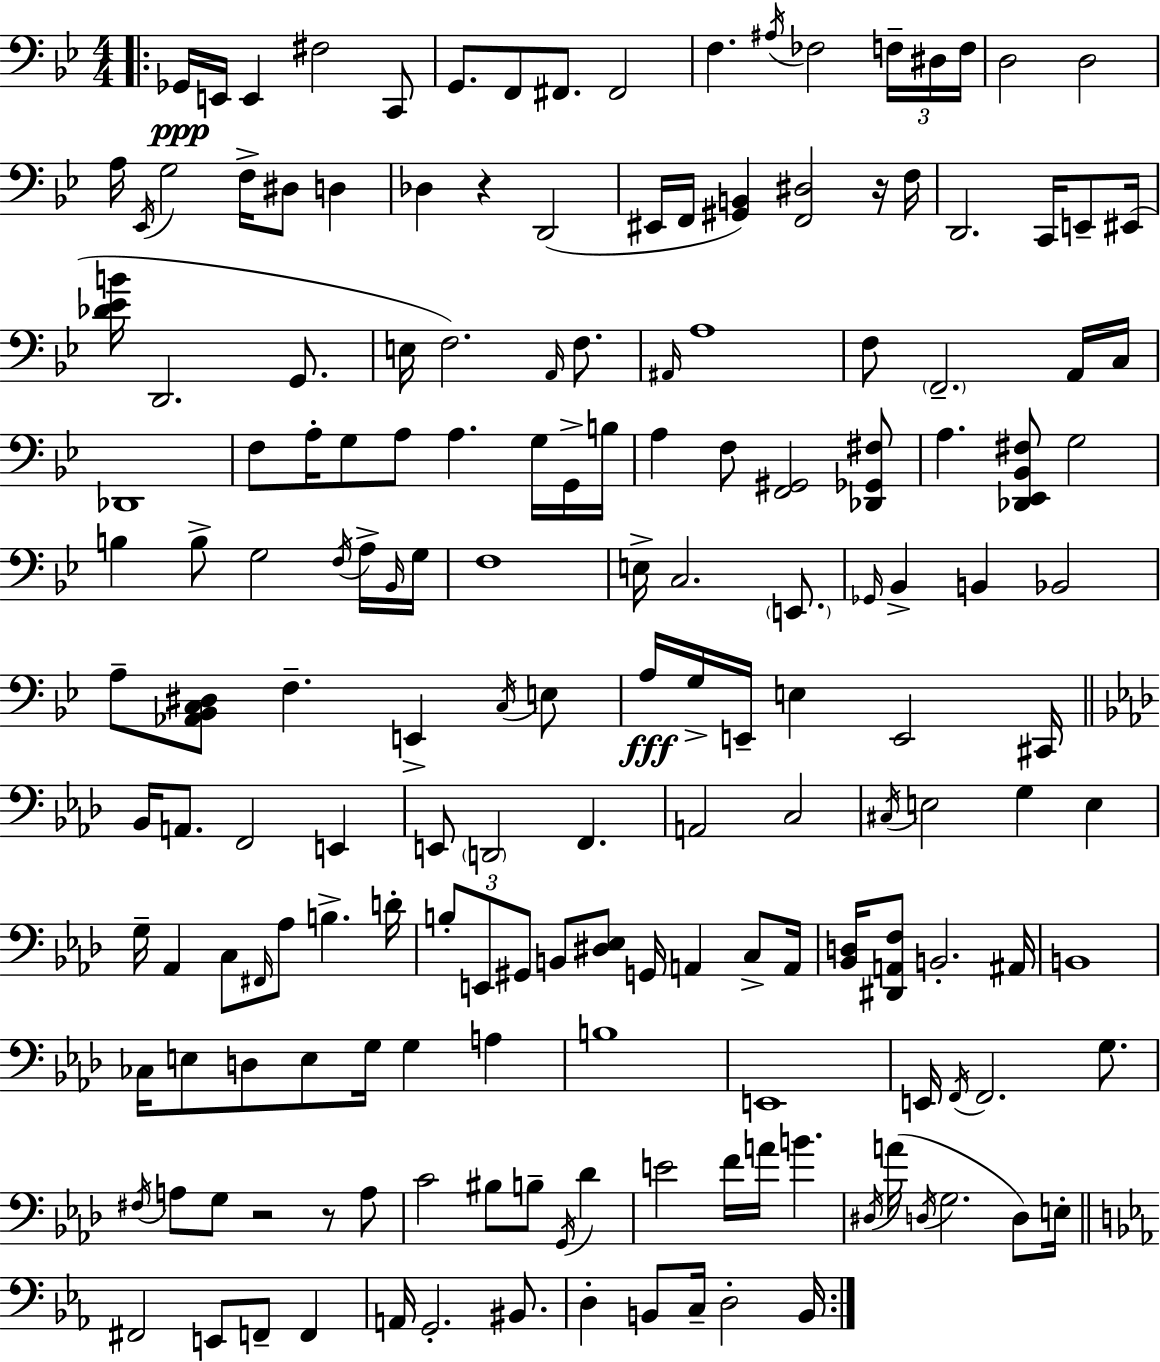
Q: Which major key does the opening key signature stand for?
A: Bb major